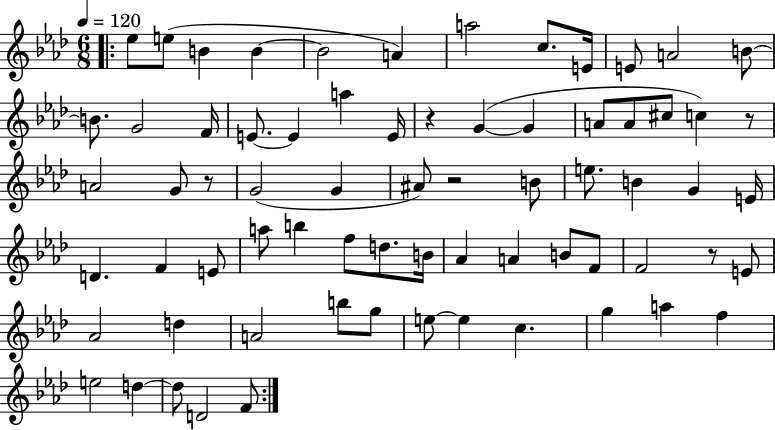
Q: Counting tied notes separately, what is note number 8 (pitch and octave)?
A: C5